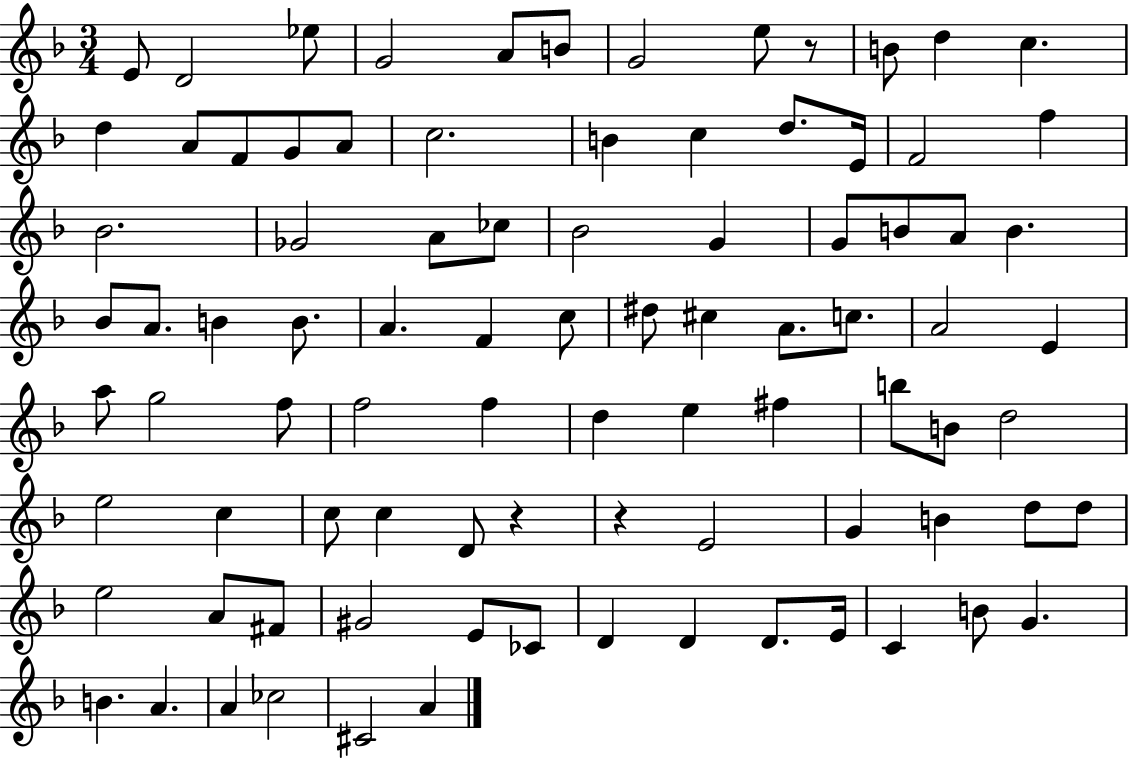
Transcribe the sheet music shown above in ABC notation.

X:1
T:
M:3/4
L:1/8
K:F
E D4 _e | G4 A =B | G4 e z | =B d2 c3 |
d2 A F G A | c6 | =B2 c2 d3/2 E/2 | F4 f2 |
B6 | _G4 A _c | B4 G2 | G =B A =B3 |
B A3/2 =B2 =B3/2 | A3 F2 c | ^d ^c2 A3/2 =c3/2 | A4 E2 |
a g4 f | f4 f2 | d2 e2 ^f2 | =b =B d4 |
e4 c2 | c c2 D z2 | z2 E4 | G2 =B2 d d |
e4 A ^F | ^G4 E _C | D2 D2 D3/2 E/2 | C2 =B G3 |
=B3 A3 | A2 _c4 | ^C4 A2 |]